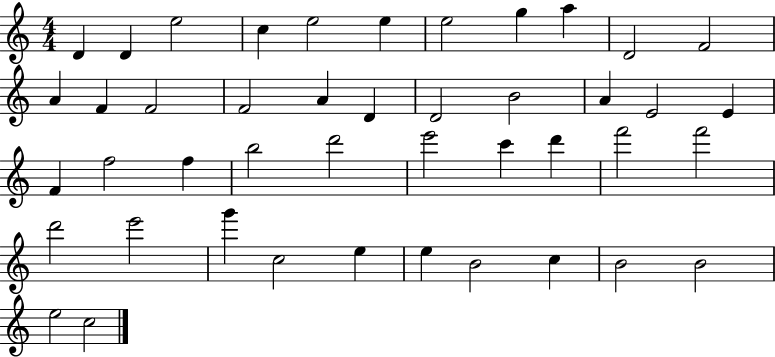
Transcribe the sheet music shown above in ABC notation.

X:1
T:
M:4/4
L:1/8
K:C
D2 D2 e4 | c2 e4 e2 | e4 g2 a2 | D4 F4 |
A2 F2 F4 | F4 A2 D2 | D4 B4 | A2 E4 E2 |
F2 f4 f2 | b4 d'4 | e'4 c'2 d'2 | f'4 f'4 |
d'4 e'4 | g'2 c4 e2 | e2 B4 c2 | B4 B4 |
e4 c4 |]